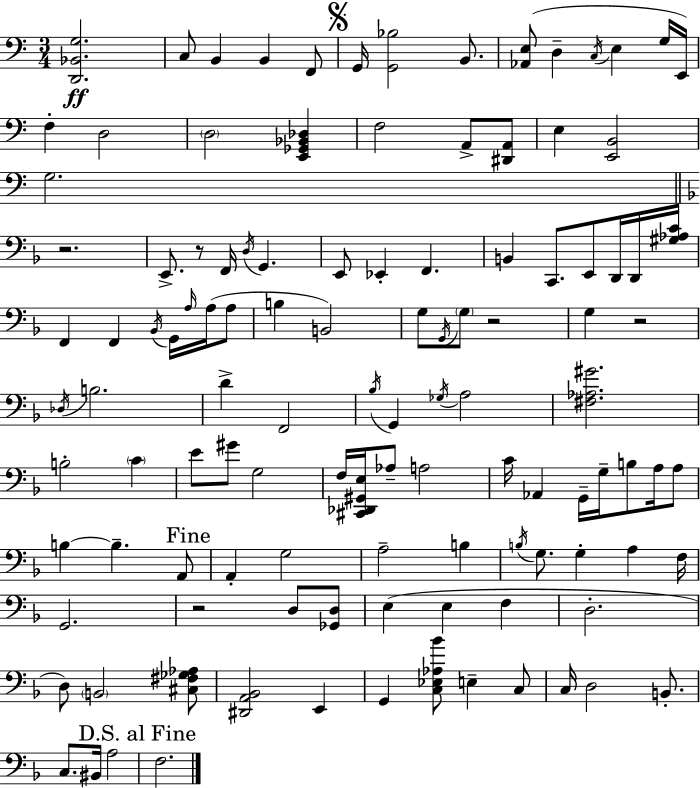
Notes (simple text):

[D2,Bb2,G3]/h. C3/e B2/q B2/q F2/e G2/s [G2,Bb3]/h B2/e. [Ab2,E3]/e D3/q {C3/s} E3/q G3/s E2/s F3/q D3/h D3/h [E2,Gb2,Bb2,Db3]/q F3/h A2/e [D#2,A2]/e E3/q [E2,B2]/h G3/h. R/h. E2/e. R/e F2/s {D3/s} G2/q. E2/e Eb2/q F2/q. B2/q C2/e. E2/e D2/s D2/s [G#3,Ab3,C4]/s F2/q F2/q {Bb2/s} G2/s {A3/s} A3/s A3/e B3/q B2/h G3/e {G2/s} G3/e R/h G3/q R/h {Db3/s} B3/h. D4/q F2/h {Bb3/s} G2/q {Gb3/s} A3/h [F#3,Ab3,G#4]/h. B3/h C4/q E4/e G#4/e G3/h F3/s [C#2,Db2,G#2,E3]/s Ab3/e A3/h C4/s Ab2/q G2/s G3/s B3/e A3/s A3/e B3/q B3/q. A2/e A2/q G3/h A3/h B3/q {B3/s} G3/e. G3/q A3/q F3/s G2/h. R/h D3/e [Gb2,D3]/e E3/q E3/q F3/q D3/h. D3/e B2/h [C#3,F#3,Gb3,Ab3]/e [D#2,A2,Bb2]/h E2/q G2/q [C3,Eb3,Ab3,Bb4]/e E3/q C3/e C3/s D3/h B2/e. C3/e. B#2/s A3/h F3/h.